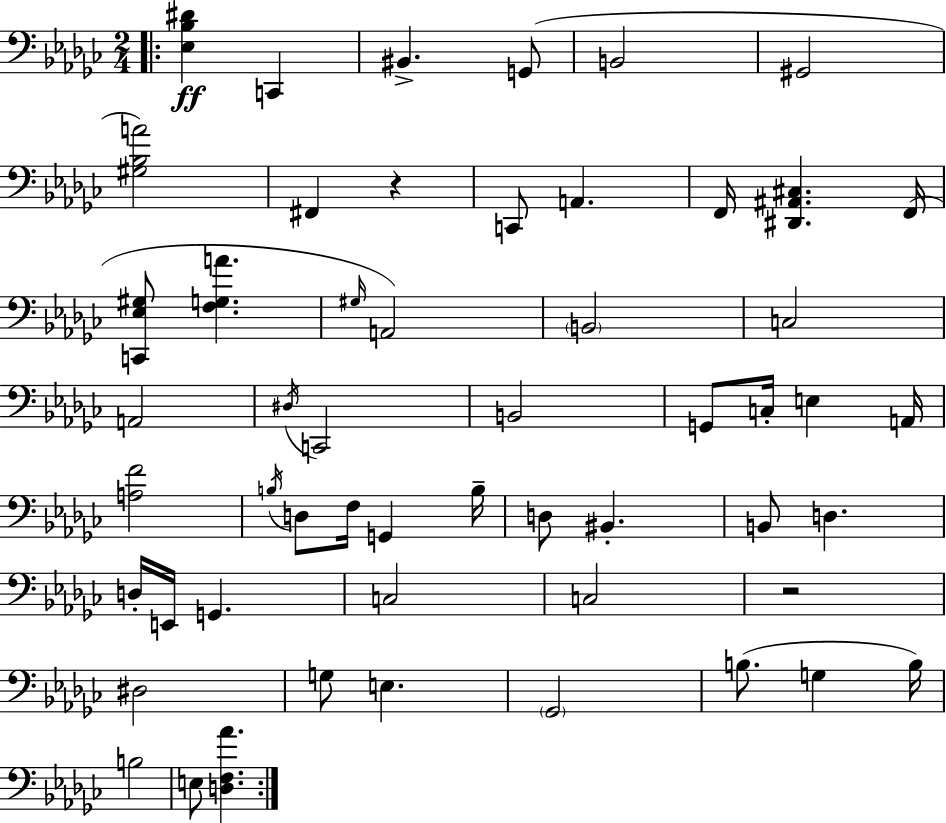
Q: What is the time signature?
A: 2/4